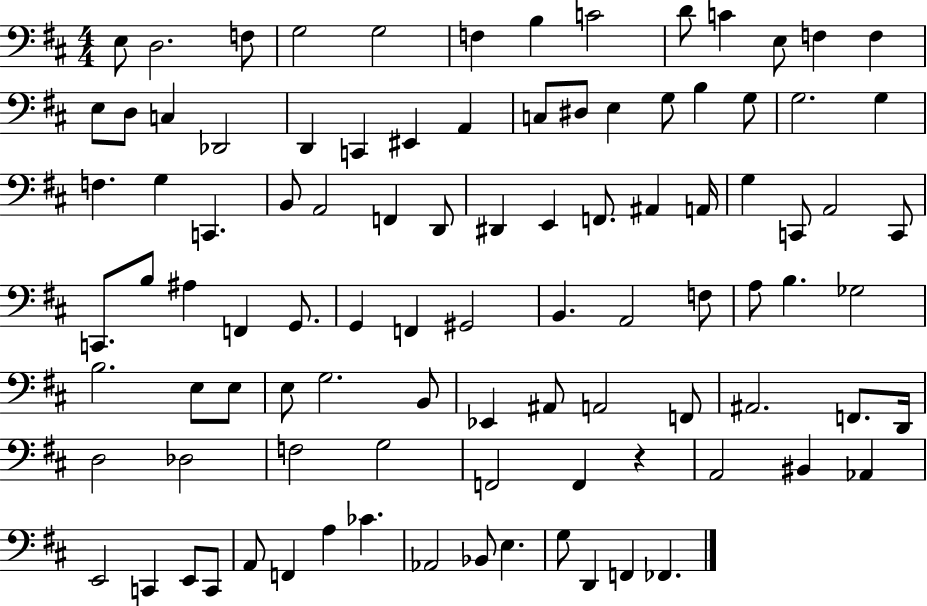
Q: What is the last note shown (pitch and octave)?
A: Fb2